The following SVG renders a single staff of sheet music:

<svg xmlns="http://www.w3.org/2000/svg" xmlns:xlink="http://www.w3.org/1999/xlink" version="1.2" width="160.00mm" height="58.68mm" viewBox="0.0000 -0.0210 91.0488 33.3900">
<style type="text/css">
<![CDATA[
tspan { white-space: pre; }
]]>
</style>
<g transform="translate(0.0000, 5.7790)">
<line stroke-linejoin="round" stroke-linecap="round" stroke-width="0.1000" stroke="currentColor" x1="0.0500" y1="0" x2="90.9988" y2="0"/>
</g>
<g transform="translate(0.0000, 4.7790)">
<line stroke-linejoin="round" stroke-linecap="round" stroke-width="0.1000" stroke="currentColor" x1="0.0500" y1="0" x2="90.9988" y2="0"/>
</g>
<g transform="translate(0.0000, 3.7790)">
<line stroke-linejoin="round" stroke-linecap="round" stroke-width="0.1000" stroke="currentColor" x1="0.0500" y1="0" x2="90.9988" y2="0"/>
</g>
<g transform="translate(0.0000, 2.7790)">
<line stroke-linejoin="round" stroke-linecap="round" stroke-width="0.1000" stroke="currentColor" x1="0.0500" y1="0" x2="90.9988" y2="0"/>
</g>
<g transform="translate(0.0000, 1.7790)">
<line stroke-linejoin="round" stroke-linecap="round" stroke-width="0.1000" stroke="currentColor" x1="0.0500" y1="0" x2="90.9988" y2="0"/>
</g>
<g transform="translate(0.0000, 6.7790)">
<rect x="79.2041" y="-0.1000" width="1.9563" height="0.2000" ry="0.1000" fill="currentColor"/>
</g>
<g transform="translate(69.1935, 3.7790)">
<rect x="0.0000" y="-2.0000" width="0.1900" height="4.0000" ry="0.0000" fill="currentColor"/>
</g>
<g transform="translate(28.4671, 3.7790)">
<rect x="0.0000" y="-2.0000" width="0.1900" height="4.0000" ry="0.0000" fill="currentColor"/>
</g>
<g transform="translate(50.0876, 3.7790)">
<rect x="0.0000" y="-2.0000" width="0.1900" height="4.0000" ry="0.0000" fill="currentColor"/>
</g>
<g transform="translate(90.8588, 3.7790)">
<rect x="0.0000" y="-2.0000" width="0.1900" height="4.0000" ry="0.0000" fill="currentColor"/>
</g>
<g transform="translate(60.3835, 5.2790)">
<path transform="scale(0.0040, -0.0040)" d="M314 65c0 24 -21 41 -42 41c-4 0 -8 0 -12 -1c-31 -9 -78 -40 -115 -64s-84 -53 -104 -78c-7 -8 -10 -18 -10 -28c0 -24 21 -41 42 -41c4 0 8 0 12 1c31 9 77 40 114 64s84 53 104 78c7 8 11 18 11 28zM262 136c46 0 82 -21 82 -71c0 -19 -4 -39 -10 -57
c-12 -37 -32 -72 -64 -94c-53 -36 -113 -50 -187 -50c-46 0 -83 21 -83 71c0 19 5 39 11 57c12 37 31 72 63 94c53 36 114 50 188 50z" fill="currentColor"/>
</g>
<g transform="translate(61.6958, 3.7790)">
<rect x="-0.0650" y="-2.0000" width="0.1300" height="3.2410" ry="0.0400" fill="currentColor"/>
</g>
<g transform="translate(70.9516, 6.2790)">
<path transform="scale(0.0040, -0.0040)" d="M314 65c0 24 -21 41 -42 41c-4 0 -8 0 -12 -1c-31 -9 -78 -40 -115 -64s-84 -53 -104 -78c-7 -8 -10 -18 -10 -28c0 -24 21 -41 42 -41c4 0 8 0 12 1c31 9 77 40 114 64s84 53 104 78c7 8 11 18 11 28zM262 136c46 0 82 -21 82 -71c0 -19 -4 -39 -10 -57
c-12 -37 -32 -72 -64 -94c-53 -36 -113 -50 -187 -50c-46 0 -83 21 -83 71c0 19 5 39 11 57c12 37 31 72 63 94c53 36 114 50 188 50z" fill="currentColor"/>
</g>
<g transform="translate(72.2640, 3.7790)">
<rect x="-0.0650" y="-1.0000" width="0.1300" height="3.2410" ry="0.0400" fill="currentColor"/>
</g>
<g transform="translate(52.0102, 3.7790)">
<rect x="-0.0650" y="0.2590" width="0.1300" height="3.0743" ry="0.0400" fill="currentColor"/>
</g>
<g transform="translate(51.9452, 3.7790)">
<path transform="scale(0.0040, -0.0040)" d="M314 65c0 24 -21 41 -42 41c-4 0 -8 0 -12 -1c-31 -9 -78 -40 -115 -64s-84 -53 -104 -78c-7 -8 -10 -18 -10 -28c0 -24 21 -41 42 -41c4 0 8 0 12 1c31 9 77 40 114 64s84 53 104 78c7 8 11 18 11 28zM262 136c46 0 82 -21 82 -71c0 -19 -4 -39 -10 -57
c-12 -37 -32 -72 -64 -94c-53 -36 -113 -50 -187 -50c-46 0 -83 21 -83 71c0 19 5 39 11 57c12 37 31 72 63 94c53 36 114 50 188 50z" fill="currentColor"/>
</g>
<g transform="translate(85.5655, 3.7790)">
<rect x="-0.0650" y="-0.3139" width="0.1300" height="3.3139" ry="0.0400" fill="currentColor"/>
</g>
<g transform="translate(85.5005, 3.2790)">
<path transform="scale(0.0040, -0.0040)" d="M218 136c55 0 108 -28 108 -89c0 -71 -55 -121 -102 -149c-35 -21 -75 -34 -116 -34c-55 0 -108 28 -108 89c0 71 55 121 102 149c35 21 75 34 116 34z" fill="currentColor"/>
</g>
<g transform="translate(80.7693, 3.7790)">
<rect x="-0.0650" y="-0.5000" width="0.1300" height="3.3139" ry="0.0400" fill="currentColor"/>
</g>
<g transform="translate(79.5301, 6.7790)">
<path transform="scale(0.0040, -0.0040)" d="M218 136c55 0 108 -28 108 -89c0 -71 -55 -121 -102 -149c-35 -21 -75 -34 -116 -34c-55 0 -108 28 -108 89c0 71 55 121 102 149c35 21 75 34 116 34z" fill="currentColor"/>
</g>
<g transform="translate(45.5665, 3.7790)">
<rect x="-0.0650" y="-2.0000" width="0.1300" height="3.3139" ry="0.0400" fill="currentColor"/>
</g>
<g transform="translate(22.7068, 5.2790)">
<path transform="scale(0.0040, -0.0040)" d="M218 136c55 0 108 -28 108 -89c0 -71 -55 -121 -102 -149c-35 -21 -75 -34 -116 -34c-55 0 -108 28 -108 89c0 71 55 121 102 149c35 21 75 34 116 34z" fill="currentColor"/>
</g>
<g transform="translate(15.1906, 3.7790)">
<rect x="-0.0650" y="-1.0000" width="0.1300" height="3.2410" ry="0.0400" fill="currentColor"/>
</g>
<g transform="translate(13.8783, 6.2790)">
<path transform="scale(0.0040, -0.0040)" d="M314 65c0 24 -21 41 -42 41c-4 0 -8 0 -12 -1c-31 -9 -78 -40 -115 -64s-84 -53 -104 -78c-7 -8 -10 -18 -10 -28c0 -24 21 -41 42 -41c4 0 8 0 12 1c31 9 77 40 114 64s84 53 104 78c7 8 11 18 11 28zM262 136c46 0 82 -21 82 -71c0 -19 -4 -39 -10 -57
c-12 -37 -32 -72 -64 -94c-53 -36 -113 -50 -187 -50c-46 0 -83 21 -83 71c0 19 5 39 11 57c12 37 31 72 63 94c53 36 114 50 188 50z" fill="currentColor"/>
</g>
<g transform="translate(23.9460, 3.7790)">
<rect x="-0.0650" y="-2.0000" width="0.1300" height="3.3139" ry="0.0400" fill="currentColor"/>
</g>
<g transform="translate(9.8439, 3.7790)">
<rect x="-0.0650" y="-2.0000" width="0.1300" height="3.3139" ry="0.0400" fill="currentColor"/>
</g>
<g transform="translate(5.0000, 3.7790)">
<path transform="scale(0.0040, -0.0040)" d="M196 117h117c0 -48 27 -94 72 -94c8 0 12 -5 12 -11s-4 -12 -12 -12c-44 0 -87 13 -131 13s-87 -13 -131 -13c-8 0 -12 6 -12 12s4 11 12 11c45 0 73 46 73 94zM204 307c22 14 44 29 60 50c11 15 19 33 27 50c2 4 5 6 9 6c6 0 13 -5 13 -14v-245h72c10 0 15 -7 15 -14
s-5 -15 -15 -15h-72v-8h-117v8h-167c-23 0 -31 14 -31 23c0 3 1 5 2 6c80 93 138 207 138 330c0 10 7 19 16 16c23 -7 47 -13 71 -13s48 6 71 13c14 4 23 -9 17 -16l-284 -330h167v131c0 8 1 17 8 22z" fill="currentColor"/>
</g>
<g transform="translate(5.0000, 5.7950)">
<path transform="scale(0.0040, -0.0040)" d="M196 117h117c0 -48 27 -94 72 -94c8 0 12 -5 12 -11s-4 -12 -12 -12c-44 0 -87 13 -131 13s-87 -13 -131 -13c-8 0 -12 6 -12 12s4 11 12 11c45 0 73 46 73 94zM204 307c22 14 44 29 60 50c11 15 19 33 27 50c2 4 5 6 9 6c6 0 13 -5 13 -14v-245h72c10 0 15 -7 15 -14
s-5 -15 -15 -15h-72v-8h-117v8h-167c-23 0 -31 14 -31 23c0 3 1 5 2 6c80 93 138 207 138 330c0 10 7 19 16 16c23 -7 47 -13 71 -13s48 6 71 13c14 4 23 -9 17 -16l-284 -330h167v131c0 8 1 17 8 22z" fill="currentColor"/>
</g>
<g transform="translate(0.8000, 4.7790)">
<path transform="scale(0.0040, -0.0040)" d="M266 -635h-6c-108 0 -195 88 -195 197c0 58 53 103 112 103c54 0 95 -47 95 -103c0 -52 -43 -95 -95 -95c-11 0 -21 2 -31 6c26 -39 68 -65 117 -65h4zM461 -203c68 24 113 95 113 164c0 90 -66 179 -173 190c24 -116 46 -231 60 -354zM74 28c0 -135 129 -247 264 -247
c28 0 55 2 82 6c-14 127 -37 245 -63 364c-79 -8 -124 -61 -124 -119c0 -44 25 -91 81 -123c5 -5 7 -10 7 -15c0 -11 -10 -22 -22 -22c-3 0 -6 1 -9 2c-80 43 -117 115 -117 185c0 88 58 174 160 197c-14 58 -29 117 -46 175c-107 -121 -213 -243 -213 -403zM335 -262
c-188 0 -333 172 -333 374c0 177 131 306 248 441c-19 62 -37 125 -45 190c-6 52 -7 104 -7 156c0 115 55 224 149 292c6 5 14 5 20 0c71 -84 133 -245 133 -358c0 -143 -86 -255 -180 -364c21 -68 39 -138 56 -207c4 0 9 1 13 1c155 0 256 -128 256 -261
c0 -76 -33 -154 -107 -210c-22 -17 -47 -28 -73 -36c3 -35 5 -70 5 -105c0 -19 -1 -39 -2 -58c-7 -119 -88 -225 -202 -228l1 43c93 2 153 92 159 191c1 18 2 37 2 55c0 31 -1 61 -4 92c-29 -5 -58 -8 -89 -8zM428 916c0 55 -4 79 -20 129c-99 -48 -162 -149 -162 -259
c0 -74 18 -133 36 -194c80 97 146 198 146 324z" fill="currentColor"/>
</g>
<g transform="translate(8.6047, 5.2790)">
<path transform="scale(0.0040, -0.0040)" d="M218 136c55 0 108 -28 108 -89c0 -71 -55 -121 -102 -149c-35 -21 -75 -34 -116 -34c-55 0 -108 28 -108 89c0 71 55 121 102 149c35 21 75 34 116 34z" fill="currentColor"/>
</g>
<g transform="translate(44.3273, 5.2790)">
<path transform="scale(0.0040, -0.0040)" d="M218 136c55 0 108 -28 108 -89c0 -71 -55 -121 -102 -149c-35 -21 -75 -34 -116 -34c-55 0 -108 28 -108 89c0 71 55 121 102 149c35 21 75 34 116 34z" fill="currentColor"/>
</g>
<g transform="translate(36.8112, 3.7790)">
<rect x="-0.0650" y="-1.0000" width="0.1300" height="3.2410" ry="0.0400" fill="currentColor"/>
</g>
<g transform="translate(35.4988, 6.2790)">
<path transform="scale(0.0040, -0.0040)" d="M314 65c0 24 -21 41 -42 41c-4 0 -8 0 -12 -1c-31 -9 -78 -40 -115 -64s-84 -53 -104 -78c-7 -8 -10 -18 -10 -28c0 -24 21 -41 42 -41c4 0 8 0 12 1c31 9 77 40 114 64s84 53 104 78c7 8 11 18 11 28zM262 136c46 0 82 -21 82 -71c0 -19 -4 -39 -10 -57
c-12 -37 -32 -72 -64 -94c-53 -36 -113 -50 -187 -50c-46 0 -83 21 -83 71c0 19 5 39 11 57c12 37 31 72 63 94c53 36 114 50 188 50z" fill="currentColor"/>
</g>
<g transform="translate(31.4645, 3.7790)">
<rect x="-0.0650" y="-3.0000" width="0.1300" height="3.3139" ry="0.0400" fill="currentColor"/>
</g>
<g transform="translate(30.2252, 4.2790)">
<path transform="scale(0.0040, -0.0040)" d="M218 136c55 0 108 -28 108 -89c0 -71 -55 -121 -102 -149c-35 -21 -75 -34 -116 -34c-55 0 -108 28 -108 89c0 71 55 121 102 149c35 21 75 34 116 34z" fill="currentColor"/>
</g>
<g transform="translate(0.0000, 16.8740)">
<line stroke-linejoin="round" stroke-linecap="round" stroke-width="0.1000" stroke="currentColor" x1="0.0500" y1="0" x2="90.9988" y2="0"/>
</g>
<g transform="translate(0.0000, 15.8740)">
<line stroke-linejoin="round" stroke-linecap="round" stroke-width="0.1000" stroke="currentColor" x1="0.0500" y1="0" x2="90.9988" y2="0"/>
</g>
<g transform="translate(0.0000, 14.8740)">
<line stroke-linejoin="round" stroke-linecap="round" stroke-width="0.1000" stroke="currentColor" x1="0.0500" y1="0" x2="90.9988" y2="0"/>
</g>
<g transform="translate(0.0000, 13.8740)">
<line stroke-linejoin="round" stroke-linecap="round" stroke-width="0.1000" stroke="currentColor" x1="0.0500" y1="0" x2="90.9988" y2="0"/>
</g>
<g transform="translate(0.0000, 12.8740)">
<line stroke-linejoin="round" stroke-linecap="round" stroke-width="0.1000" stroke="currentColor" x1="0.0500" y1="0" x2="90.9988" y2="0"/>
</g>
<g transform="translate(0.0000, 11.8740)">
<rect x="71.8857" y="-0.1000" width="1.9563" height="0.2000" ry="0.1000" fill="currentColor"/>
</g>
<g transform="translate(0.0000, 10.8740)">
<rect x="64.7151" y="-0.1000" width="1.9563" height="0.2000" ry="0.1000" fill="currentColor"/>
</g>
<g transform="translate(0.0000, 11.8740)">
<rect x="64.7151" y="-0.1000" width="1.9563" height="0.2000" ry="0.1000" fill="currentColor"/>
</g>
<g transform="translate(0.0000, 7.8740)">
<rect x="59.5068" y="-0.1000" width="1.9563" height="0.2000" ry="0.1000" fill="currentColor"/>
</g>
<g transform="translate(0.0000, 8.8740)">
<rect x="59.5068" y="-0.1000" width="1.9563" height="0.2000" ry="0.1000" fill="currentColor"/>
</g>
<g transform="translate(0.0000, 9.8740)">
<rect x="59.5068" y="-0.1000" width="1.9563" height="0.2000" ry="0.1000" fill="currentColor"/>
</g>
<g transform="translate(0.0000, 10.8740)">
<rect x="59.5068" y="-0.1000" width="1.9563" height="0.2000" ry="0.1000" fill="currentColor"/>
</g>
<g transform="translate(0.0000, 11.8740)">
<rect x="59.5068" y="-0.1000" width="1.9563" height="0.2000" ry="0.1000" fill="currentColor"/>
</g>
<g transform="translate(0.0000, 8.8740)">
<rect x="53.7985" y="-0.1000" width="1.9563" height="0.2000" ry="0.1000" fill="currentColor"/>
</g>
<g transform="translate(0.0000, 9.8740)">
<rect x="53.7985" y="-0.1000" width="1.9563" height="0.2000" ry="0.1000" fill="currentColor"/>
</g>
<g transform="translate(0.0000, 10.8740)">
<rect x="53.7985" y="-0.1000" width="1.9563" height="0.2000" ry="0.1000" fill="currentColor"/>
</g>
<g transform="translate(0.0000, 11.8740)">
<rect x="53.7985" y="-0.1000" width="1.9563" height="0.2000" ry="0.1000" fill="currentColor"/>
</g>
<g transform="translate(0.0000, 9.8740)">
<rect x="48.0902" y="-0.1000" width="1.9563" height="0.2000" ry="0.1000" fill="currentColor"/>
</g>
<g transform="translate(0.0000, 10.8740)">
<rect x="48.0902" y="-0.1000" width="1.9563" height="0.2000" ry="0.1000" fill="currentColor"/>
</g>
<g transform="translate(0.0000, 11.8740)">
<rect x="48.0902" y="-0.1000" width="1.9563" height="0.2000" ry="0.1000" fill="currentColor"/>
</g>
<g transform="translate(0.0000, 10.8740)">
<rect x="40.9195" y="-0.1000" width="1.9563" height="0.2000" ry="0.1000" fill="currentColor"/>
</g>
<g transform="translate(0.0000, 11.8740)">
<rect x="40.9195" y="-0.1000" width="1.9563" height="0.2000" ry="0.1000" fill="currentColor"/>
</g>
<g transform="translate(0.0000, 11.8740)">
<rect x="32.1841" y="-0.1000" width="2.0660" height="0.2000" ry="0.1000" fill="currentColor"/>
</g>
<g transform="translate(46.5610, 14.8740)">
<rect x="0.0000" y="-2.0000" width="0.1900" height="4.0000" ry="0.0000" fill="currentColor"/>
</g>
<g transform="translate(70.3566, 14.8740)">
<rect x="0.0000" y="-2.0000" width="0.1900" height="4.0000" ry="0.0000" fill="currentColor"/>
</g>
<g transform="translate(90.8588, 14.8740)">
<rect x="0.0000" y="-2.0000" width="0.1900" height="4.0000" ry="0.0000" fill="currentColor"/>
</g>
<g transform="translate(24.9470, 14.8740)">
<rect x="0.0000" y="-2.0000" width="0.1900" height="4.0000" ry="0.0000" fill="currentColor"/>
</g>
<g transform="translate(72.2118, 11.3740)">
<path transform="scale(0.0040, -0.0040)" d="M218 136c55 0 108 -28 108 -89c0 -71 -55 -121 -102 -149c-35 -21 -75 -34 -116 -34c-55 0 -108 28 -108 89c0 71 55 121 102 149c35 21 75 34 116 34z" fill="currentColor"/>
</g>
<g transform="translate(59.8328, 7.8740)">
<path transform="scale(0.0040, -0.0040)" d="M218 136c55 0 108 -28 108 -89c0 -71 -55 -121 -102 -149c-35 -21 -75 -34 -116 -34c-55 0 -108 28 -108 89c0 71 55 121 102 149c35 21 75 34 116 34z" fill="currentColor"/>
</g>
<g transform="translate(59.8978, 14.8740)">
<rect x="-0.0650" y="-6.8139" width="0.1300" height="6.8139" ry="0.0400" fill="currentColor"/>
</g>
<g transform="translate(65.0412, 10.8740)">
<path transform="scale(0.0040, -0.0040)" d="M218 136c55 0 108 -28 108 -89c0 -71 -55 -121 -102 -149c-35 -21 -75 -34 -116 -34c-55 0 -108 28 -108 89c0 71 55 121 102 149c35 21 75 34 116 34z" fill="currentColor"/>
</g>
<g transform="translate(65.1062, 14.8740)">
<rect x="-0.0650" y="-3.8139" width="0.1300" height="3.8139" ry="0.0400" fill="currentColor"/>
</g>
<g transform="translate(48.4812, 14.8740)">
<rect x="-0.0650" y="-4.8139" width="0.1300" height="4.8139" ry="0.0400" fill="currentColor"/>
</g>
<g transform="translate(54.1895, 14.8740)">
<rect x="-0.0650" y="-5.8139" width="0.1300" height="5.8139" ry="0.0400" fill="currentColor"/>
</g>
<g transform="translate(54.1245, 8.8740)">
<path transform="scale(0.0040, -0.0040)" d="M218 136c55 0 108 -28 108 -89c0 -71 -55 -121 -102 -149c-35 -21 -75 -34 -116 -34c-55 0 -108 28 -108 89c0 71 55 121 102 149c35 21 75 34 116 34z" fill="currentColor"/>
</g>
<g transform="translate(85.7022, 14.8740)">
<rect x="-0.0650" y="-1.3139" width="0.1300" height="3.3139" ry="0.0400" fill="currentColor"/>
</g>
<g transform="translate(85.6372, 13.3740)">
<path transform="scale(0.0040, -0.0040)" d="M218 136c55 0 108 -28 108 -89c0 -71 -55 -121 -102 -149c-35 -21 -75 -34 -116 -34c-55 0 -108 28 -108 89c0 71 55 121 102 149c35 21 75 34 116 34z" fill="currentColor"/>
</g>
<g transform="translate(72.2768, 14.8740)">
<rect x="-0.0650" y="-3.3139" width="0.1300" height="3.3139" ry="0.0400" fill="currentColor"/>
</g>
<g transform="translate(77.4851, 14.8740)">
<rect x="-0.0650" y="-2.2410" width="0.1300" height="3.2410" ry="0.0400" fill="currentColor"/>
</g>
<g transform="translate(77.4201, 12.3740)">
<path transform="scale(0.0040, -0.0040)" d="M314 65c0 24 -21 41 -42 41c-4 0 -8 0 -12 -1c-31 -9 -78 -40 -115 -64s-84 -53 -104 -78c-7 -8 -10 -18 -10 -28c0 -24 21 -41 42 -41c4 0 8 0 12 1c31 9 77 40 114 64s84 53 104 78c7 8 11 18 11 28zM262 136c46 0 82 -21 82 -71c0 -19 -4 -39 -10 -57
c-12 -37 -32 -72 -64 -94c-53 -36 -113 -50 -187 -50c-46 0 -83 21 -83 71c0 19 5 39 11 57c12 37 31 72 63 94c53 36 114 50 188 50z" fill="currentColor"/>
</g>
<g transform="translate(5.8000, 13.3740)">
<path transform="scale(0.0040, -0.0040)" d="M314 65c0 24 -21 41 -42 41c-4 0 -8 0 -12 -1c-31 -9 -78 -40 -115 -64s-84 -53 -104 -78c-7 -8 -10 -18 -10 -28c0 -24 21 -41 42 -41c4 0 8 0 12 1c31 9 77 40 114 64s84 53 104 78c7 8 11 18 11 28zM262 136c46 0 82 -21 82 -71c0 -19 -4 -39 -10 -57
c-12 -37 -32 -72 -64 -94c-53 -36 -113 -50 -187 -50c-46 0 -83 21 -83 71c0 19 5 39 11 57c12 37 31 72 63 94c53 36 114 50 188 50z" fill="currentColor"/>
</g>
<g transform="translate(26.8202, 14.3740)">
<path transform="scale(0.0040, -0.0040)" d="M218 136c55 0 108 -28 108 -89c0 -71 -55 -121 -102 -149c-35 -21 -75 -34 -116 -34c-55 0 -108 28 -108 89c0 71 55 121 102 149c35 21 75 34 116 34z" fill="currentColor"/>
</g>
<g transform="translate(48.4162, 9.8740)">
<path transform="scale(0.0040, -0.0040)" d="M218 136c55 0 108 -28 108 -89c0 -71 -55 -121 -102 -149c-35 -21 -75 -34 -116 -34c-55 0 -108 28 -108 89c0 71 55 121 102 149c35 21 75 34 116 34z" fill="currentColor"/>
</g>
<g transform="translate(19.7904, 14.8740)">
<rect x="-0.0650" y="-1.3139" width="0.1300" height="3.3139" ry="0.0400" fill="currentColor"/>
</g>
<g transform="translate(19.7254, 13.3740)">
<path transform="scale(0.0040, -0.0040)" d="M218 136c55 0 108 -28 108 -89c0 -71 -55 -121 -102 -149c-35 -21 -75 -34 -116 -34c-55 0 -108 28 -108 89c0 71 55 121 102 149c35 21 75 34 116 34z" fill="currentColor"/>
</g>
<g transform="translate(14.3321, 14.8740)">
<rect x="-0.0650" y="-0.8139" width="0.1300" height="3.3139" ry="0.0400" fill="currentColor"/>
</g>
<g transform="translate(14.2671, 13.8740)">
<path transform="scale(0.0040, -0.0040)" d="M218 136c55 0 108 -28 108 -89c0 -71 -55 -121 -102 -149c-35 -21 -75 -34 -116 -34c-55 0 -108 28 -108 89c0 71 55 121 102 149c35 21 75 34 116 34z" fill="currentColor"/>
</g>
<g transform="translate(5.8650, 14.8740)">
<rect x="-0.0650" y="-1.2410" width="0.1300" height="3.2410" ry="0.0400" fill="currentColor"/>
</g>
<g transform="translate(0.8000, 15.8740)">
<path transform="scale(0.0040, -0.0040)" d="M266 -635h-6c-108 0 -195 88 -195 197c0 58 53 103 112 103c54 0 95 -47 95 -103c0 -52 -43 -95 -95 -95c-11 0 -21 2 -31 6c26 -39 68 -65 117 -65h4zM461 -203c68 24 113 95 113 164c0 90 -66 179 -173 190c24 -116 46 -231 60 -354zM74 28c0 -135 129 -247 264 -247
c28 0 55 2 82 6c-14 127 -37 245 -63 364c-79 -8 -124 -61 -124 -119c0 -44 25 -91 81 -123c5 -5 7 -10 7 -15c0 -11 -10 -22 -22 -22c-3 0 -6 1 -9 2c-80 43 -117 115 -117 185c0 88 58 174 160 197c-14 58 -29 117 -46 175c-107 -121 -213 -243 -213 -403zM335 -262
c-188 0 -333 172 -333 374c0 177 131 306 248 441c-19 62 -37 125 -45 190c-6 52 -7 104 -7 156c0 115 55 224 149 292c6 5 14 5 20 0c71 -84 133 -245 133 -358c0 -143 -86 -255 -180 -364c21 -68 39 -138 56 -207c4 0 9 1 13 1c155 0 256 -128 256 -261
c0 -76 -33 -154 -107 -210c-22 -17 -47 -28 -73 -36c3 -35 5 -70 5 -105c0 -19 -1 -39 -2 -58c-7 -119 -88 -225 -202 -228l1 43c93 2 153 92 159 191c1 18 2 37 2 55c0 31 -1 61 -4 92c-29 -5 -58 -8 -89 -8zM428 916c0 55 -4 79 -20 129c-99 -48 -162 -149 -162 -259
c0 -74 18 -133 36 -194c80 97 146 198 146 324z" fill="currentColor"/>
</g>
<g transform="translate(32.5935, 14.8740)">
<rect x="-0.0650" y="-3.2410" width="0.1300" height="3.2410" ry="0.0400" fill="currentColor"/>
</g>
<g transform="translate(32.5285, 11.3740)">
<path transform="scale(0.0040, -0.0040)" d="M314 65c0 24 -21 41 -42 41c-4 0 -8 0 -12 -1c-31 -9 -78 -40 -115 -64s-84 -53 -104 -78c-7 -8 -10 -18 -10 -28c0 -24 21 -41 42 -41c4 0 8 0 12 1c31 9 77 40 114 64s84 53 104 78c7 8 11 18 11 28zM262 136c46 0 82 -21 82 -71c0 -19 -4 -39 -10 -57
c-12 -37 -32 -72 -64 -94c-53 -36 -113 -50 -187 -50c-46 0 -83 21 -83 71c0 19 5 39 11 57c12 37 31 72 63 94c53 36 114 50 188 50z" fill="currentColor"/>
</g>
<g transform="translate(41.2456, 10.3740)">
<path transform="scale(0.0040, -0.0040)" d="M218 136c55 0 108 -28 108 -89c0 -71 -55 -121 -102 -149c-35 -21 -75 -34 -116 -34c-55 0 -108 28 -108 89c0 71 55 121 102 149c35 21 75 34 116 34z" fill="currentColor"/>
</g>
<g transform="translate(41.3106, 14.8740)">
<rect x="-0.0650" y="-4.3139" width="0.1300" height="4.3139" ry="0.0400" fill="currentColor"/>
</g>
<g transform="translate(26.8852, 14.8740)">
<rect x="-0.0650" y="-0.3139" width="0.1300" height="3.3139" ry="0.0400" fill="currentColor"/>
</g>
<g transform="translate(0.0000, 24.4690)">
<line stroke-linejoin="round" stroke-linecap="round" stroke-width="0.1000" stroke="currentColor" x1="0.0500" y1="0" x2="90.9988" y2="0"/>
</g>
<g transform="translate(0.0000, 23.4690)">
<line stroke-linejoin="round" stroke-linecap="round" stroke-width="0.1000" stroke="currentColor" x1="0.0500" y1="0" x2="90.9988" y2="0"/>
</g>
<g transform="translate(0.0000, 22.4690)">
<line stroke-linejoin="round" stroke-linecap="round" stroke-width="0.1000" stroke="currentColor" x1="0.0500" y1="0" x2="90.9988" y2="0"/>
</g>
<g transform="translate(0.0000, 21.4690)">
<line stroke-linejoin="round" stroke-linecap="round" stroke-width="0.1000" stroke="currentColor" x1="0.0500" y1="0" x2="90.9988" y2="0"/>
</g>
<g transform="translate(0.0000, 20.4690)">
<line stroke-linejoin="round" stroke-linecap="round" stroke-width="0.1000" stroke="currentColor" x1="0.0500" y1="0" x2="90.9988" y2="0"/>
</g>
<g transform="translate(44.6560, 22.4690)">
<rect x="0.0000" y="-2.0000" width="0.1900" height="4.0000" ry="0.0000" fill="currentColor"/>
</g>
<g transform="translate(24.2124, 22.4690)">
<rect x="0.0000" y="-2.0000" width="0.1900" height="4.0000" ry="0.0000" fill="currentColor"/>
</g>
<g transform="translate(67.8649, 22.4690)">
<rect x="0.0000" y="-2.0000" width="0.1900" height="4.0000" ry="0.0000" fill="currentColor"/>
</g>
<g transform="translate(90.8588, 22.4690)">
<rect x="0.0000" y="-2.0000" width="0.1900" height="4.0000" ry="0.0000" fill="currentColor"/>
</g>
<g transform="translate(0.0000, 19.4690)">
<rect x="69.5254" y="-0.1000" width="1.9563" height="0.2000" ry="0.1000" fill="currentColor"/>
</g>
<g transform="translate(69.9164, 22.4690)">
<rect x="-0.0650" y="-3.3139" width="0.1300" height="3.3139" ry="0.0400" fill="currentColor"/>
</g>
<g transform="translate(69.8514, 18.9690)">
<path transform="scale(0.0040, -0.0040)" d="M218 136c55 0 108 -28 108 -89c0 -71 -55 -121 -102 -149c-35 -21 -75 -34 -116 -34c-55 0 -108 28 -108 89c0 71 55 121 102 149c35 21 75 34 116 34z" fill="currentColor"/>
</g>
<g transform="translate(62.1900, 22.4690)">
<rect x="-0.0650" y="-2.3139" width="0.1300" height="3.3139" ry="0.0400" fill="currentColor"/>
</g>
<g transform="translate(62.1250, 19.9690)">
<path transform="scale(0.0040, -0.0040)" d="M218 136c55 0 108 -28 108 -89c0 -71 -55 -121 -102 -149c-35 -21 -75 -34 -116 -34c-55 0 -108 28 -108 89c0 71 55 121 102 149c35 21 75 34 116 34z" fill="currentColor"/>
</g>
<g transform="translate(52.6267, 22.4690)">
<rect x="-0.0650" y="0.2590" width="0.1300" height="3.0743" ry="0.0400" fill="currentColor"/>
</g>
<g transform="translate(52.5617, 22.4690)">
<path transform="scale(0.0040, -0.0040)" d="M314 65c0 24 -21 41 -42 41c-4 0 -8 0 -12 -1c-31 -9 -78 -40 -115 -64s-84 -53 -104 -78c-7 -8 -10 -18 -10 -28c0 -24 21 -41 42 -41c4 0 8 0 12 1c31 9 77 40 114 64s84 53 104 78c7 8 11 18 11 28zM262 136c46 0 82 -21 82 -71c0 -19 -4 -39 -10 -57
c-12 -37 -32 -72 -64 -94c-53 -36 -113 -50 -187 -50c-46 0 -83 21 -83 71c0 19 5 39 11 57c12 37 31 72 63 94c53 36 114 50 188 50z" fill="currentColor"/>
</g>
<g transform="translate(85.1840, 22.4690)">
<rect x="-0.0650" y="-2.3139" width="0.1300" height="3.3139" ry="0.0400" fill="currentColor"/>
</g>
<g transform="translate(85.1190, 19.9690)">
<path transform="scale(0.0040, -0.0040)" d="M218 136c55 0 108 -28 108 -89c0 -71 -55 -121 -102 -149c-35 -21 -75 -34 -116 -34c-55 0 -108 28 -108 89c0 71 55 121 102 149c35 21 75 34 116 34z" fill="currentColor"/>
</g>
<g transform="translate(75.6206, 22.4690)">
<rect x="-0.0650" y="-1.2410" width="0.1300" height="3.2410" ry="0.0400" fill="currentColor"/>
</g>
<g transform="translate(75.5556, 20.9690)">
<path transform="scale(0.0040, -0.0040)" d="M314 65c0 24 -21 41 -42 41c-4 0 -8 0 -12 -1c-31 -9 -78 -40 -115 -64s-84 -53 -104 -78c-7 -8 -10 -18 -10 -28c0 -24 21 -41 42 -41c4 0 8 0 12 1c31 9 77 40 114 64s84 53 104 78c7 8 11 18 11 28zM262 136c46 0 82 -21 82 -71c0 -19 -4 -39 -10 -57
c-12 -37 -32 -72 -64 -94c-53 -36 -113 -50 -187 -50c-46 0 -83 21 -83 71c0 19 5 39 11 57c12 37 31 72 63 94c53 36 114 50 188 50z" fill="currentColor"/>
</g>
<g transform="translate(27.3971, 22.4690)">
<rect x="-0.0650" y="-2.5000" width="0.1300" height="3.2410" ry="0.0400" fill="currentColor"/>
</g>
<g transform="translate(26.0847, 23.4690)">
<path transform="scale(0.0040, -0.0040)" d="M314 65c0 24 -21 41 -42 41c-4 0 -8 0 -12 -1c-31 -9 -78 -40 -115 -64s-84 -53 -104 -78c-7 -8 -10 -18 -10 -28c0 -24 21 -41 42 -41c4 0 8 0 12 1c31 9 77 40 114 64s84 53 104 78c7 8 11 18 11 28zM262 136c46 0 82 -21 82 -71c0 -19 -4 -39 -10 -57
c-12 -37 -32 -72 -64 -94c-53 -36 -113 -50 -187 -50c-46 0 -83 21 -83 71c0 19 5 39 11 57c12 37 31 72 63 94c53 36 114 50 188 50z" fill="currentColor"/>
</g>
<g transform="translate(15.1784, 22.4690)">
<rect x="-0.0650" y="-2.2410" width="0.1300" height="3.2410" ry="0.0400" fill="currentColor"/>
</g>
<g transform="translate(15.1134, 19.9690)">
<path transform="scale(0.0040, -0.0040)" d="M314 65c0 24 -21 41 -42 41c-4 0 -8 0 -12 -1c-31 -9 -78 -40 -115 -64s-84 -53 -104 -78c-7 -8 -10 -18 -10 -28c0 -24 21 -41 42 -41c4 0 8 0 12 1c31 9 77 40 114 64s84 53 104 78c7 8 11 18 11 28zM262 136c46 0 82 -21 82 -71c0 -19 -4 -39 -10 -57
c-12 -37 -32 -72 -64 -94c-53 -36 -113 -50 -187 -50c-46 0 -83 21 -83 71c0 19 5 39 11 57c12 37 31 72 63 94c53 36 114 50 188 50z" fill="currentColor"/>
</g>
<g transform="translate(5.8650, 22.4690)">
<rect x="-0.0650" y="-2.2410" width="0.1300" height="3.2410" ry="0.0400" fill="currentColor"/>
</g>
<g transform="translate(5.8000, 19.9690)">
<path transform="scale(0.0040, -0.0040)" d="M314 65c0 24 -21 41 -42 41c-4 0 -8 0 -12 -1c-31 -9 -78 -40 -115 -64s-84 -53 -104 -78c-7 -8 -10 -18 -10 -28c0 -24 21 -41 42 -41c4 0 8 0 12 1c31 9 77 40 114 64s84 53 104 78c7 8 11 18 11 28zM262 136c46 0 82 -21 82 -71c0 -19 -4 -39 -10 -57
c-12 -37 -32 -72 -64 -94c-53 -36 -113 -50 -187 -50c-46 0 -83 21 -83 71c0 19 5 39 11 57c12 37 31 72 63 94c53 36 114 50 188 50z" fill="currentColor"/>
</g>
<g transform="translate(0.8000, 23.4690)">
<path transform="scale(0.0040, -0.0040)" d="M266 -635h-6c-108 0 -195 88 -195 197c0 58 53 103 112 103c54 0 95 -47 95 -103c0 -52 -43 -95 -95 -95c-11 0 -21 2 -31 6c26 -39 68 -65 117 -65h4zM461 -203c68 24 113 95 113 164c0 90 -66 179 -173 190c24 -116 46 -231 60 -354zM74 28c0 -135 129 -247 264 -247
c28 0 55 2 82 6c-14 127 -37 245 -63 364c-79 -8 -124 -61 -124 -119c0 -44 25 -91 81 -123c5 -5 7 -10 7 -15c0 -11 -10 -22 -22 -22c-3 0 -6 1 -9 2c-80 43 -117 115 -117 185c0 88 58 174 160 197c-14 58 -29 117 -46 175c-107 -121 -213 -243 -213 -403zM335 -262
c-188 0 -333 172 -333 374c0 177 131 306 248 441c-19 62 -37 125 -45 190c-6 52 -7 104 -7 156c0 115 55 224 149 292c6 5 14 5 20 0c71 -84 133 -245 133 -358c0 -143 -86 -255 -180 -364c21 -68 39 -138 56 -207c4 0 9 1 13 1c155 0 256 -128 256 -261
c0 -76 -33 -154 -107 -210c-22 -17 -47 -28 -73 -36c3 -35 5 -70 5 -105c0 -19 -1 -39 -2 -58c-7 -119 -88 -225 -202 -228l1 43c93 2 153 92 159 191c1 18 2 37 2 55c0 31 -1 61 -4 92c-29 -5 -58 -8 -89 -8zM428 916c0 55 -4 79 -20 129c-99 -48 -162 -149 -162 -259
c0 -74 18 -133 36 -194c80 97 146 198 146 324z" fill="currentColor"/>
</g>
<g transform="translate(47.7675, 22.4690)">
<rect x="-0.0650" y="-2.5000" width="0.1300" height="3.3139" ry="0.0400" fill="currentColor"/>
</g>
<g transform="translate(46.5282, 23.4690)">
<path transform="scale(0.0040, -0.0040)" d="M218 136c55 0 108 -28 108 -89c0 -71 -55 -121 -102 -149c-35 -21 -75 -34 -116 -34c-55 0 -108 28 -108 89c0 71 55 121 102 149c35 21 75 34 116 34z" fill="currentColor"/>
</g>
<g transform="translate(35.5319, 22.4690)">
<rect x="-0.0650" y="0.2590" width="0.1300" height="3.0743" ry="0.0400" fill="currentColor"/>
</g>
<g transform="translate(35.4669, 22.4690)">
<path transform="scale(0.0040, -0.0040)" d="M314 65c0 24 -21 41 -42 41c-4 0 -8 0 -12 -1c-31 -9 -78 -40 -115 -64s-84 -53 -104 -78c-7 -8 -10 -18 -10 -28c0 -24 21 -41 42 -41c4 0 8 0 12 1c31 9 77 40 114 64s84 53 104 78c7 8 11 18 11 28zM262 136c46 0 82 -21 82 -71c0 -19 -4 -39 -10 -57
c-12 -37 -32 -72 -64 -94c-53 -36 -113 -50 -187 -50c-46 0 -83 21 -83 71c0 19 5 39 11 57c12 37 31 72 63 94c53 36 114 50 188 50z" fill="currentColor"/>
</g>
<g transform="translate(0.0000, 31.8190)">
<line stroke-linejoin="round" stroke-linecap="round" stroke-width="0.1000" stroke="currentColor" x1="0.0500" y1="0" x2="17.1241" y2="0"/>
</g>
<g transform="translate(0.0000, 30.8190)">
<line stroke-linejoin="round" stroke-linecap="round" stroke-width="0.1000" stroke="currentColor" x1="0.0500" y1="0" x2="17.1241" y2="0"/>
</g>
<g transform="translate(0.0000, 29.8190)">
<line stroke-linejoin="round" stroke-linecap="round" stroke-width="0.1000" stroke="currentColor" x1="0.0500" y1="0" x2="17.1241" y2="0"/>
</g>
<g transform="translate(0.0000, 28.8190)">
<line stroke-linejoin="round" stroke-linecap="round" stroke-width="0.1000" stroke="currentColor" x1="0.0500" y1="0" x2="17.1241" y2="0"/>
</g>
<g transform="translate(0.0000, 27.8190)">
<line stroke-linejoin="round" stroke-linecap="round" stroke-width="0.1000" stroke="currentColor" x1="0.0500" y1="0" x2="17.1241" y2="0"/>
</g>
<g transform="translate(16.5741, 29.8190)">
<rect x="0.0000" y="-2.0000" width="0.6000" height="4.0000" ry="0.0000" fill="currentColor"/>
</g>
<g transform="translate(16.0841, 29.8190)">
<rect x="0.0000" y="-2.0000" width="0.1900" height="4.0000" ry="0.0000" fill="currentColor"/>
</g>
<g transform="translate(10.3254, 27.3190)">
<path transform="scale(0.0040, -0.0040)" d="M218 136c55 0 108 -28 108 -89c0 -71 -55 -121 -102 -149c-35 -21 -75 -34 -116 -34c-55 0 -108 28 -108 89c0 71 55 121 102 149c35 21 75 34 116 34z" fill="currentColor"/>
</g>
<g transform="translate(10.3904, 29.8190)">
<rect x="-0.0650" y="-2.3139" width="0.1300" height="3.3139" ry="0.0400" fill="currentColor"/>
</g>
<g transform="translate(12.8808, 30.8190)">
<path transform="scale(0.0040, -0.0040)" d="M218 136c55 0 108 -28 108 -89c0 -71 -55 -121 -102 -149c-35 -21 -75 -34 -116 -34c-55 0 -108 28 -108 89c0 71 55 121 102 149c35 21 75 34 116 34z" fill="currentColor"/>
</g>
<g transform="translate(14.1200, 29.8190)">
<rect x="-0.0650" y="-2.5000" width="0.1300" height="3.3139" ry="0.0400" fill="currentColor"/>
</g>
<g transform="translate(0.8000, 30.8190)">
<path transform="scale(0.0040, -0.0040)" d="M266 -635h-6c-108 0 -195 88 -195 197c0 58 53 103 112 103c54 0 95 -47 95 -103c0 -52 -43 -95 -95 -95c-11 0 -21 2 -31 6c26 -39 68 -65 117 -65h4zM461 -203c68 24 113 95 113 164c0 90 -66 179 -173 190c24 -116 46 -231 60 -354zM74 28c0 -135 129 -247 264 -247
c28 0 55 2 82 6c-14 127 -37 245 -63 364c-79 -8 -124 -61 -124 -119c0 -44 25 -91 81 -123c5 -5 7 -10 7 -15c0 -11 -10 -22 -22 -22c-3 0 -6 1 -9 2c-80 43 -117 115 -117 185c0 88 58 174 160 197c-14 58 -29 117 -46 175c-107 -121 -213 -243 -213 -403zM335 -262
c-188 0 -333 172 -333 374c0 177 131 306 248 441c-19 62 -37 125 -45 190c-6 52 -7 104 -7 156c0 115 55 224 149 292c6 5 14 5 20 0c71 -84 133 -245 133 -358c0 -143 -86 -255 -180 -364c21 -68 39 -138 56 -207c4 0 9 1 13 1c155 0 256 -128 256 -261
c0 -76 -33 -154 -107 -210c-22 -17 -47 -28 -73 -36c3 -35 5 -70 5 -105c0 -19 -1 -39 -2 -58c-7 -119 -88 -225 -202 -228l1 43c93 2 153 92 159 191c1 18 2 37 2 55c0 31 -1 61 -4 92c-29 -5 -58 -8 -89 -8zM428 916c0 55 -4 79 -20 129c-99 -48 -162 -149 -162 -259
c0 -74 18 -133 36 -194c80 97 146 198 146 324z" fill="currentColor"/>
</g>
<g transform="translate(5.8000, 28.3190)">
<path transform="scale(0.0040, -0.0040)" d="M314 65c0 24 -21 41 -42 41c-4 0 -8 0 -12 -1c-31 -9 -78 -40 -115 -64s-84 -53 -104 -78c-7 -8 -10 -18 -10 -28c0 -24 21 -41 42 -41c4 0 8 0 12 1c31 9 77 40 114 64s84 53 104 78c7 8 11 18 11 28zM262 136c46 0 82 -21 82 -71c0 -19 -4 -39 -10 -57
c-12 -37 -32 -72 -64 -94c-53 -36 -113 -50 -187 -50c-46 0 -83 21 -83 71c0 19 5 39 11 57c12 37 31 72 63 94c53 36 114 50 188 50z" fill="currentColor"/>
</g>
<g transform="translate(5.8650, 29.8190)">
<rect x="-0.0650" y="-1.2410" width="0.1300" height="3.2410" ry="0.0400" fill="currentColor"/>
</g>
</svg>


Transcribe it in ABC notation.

X:1
T:
M:4/4
L:1/8
K:C
F2 D4 F2 | A2 D4 F2 | B4 F4 | D4 C2 c2 |
e4 d2 e2 | c2 b4 d'2 | e'2 g'2 b'2 c'2 | b2 g4 e2 |
g4 g4 | G4 B4 | G2 B4 g2 | b2 e4 g2 |
e4 g2 G2 |]